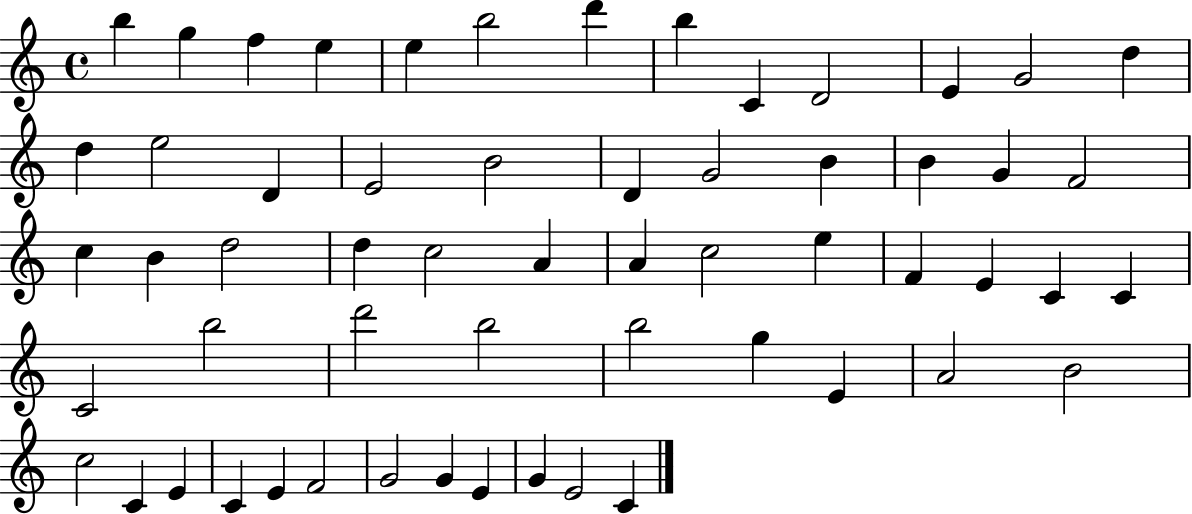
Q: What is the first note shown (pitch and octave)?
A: B5